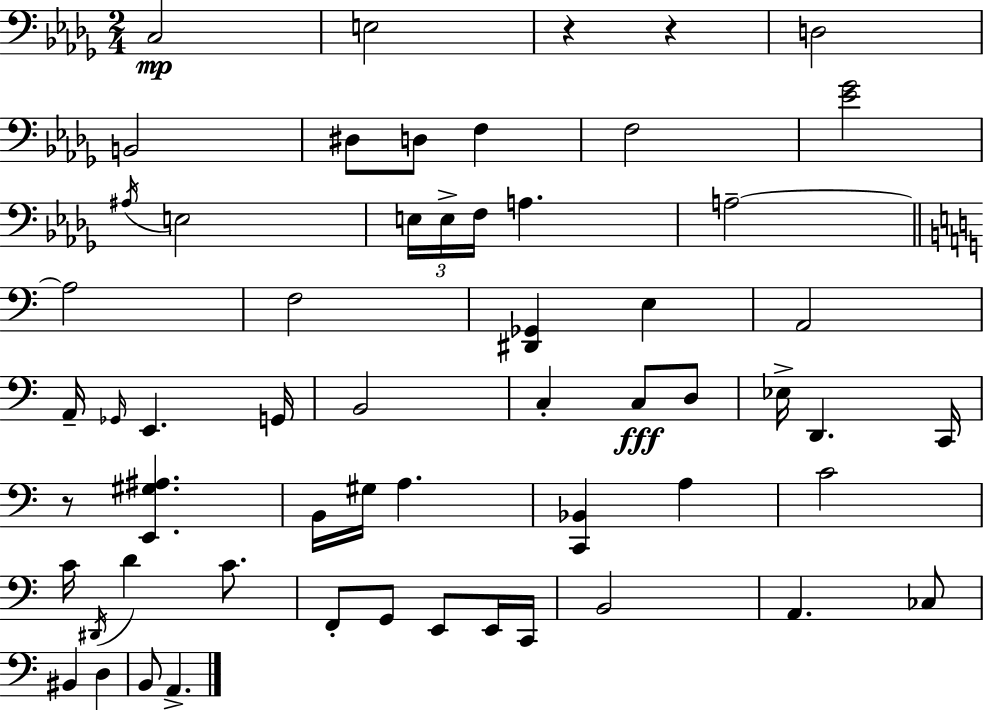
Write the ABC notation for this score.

X:1
T:
M:2/4
L:1/8
K:Bbm clef=bass
!mp!C,4 | =E,4 | z2 z2 | =D,4 |
=B,,4 | ^D, =D, F,2 | F,4 | [EG]4 |
{/^A,/2} =E,4 | (3=E,/2 !accent!=E,/2 F,/2 =A,3 | !tenuto!=A,4- ||
K:C clef=bass
A,4 | F,4 | [^D,,_G,,]2 E,2 | A,,4 |
!tenuto!A,,/2 {_G,,/2} E,,3 =G,,/2 | B,,4 | .C,2 !fff!C, D, | !accent!_E,/2 D,,3 C,,/2 |
z [E,,^G,^A,]3 | B,,/2 ^G,/2 A,3 | [C,,_B,,]2 A,2 | C4 |
C/2 {/^D,,/2} =D2 C3/2 | .F,, G,, E,, E,,/2 C,,/2 | B,,4 | A,,3 _C, |
^B,,2 D,2 | B,, !accent!A,,3 |]